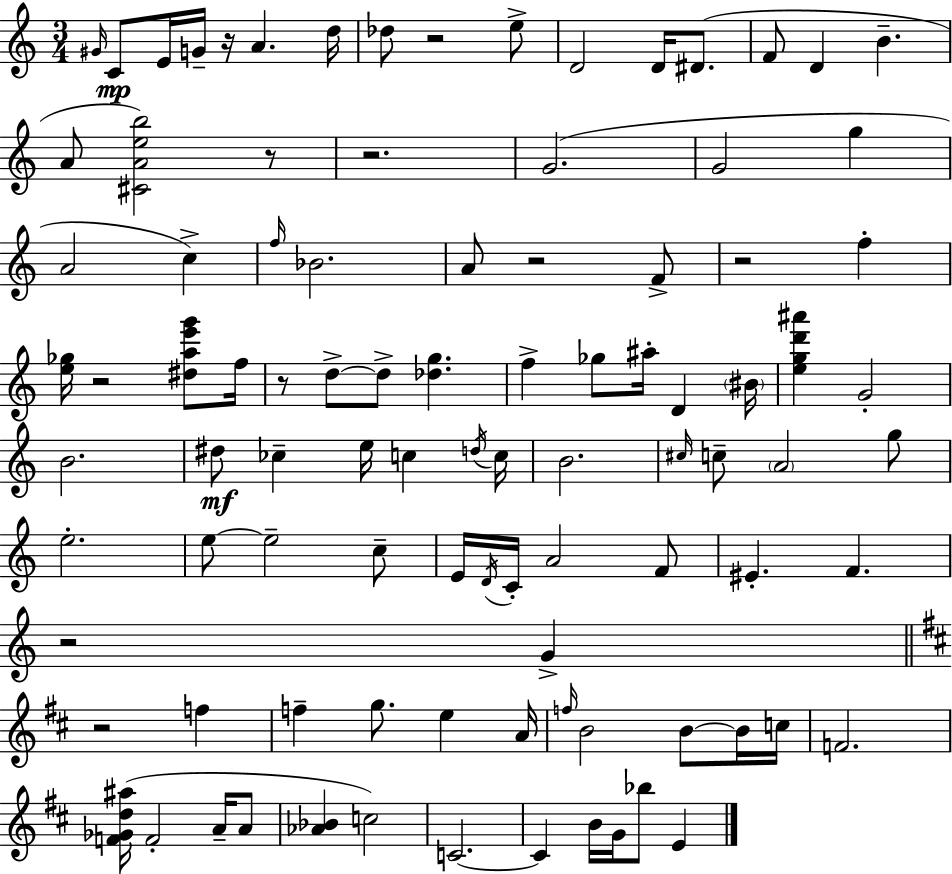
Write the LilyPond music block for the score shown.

{
  \clef treble
  \numericTimeSignature
  \time 3/4
  \key c \major
  \grace { gis'16 }\mp c'8 e'16 g'16-- r16 a'4. d''16 | des''8 r2 e''8-> | d'2 d'16 dis'8.( | f'8 d'4 b'4.-- | \break a'8 <cis' a' e'' b''>2) r8 | r2. | g'2.( | g'2 g''4 | \break a'2 c''4->) | \grace { f''16 } bes'2. | a'8 r2 f'8-> | r2 f''4-. | \break <e'' ges''>16 r2 <dis'' a'' e''' g'''>8 f''16 | r8 d''8->~ d''8-> <des'' g''>4. | f''4-> ges''8 ais''16-. d'4 \parenthesize bis'16 | <e'' g'' d''' ais'''>4 g'2-. | \break b'2. | dis''8\mf ces''4-- e''16 c''4 \acciaccatura { d''16 } c''16 | b'2. | \grace { cis''16 } c''8-- \parenthesize a'2 g''8 | \break e''2.-. | e''8~ e''2-- c''8-- | e'16 \acciaccatura { d'16 } c'16-. a'2 f'8 | eis'4.-. f'4. | \break r2 g'4-> | \bar "||" \break \key d \major r2 f''4 | f''4-- g''8. e''4 a'16 | \grace { f''16 } b'2 b'8~ b'16 c''16 | f'2. | \break <f' ges' d'' ais''>16( f'2-. a'16-- a'8 | <aes' bes'>4 c''2) | c'2.~ | c'4 b'16 g'16 bes''8 e'4 | \break \bar "|."
}